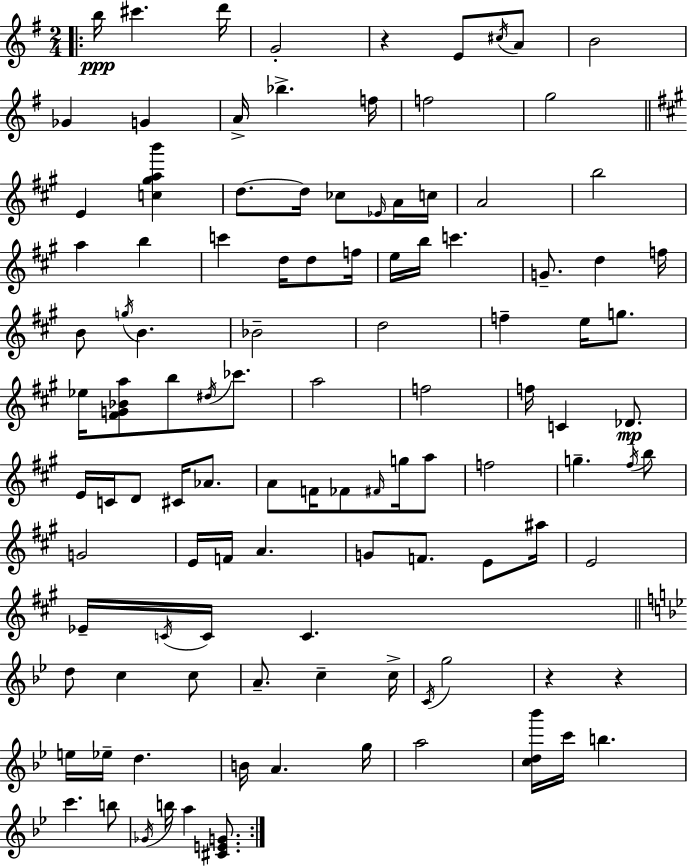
B5/s C#6/q. D6/s G4/h R/q E4/e {C#5/s} A4/e B4/h Gb4/q G4/q A4/s Bb5/q. F5/s F5/h G5/h E4/q [C5,G#5,A5,B6]/q D5/e. D5/s Cb5/e {Eb4/s} A4/s C5/s A4/h B5/h A5/q B5/q C6/q D5/s D5/e F5/s E5/s B5/s C6/q. G4/e. D5/q F5/s B4/e {G5/s} B4/q. Bb4/h D5/h F5/q E5/s G5/e. Eb5/s [F#4,G4,Bb4,A5]/e B5/e {D#5/s} Cb6/e. A5/h F5/h F5/s C4/q Db4/e. E4/s C4/s D4/e C#4/s Ab4/e. A4/e F4/s Fb4/e {F#4/s} G5/s A5/e F5/h G5/q. {F#5/s} B5/e G4/h E4/s F4/s A4/q. G4/e F4/e. E4/e A#5/s E4/h Eb4/s {C4/s} C4/s C4/q. D5/e C5/q C5/e A4/e. C5/q C5/s {C4/s} G5/h R/q R/q E5/s Eb5/s D5/q. B4/s A4/q. G5/s A5/h [C5,D5,Bb6]/s C6/s B5/q. C6/q. B5/e {Gb4/s} B5/s A5/q [C#4,E4,G4]/e.